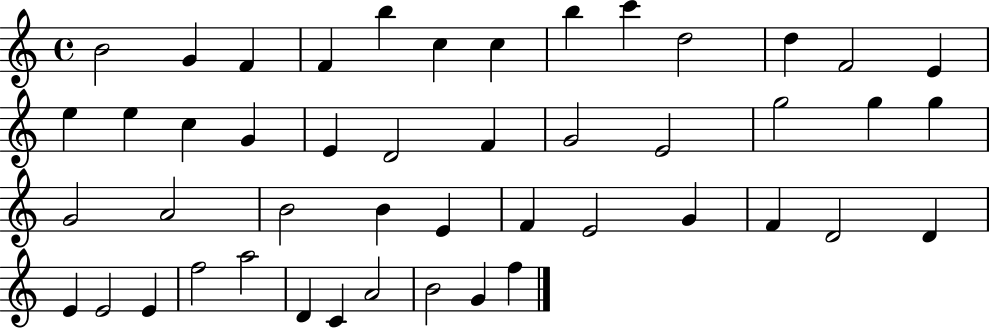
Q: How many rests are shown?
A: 0